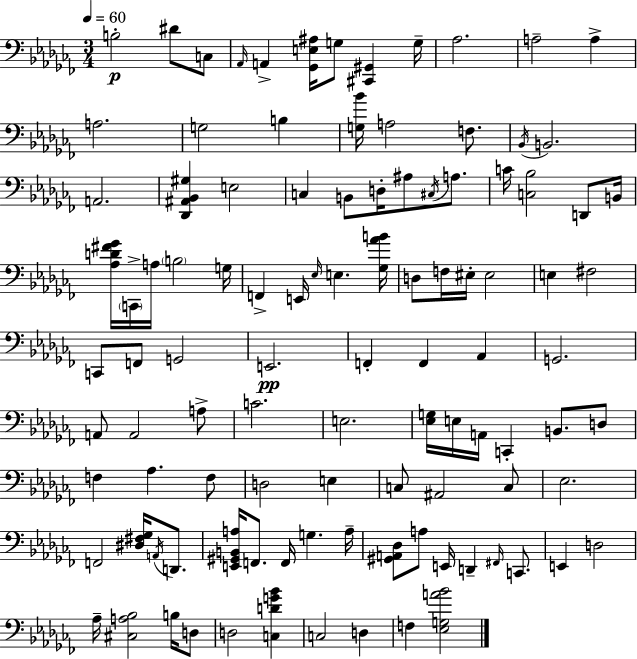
{
  \clef bass
  \numericTimeSignature
  \time 3/4
  \key aes \minor
  \tempo 4 = 60
  b2-.\p dis'8 c8 | \grace { aes,16 } a,4-> <ges, e ais>16 g8 <cis, gis,>4 g16-- | aes2. | a2-- a4-> | \break a2. | g2 b4 | <g bes'>16 a2 f8. | \acciaccatura { bes,16 } b,2. | \break a,2. | <des, ais, bes, gis>4 e2 | c4 b,8 d16-. ais8 \acciaccatura { cis16 } a8. | c'16 <c bes>2 d,8 b,16 | \break <aes d' fis' ges'>16 \parenthesize c,16-> a16 \parenthesize b2 g16 | f,4-> e,16 \grace { ees16 } e4. <ges aes' b'>16 | d8 f16 eis16-. eis2 | e4 fis2 | \break c,8 f,8 g,2 | e,2.\pp | f,4-. f,4 aes,4 | g,2. | \break a,8 a,2 a8-> | c'2. | e2. | <ees g>16 e16 a,16 c,4-. b,8. d8 | \break f4 aes4. f8 | d2 e4 | c8 ais,2 c8 | ees2. | \break f,2 <dis fis ges>16 \acciaccatura { a,16 } d,8. | <e, gis, b, a>16 f,8. f,16 g4. a16-- | <gis, a, des>8 a8 e,16 d,4-- \grace { fis,16 } c,8. | e,4 d2 | \break aes16-- <cis a bes>2 b16 d8 | d2 <c d' g' bes'>4 | c2 d4 | f4 <ees g a' bes'>2 | \break \bar "|."
}